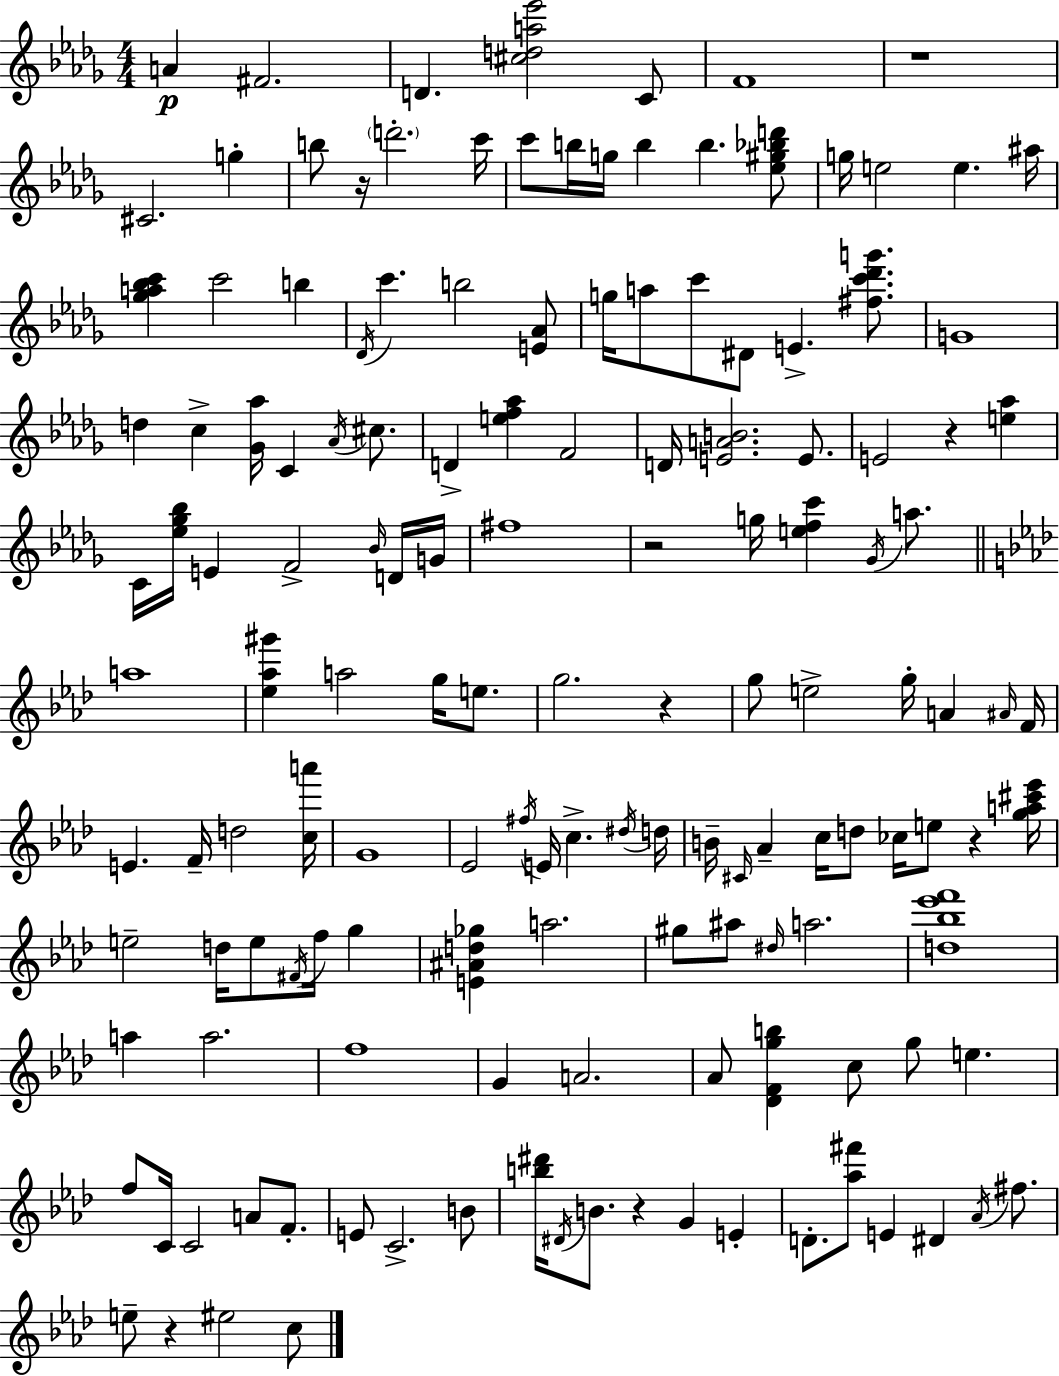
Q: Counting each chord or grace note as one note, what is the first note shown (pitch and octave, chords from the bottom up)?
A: A4